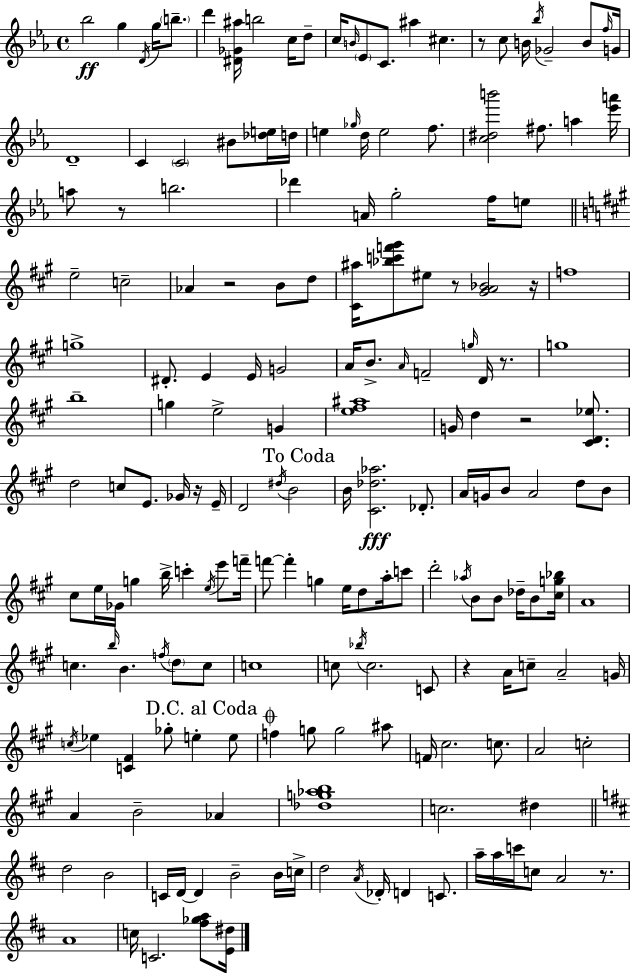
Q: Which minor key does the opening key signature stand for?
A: C minor